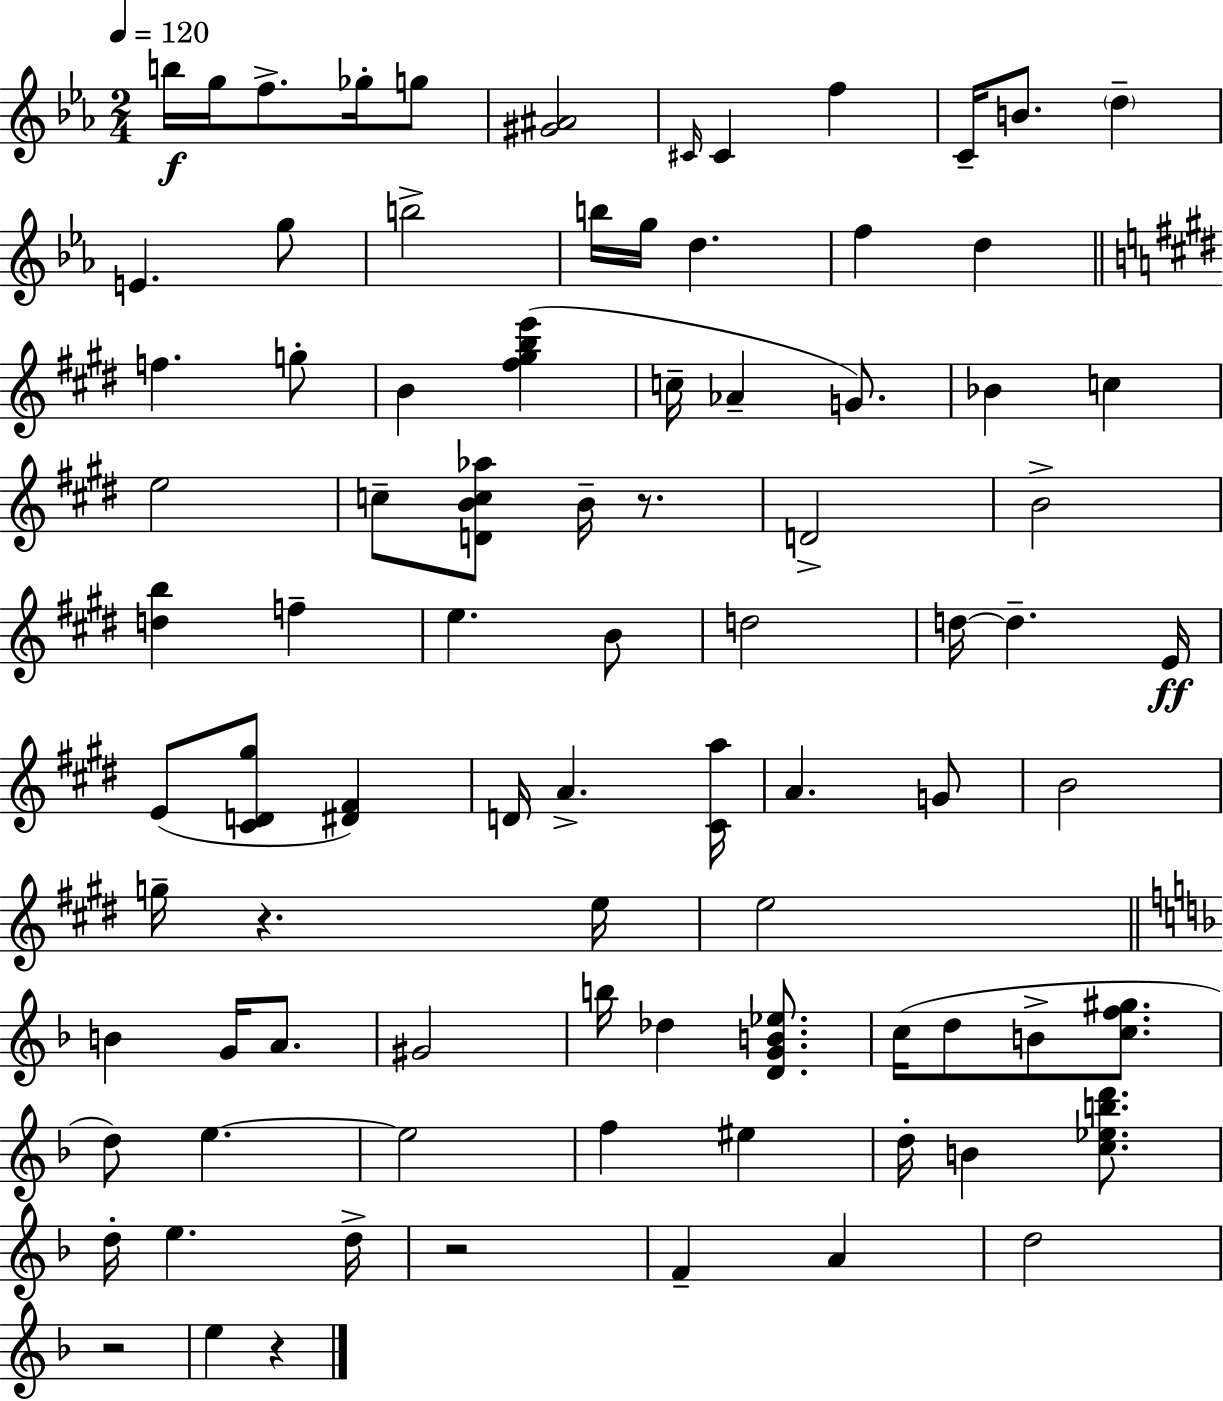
{
  \clef treble
  \numericTimeSignature
  \time 2/4
  \key c \minor
  \tempo 4 = 120
  b''16\f g''16 f''8.-> ges''16-. g''8 | <gis' ais'>2 | \grace { cis'16 } cis'4 f''4 | c'16-- b'8. \parenthesize d''4-- | \break e'4. g''8 | b''2-> | b''16 g''16 d''4. | f''4 d''4 | \break \bar "||" \break \key e \major f''4. g''8-. | b'4 <fis'' gis'' b'' e'''>4( | c''16-- aes'4-- g'8.) | bes'4 c''4 | \break e''2 | c''8-- <d' b' c'' aes''>8 b'16-- r8. | d'2-> | b'2-> | \break <d'' b''>4 f''4-- | e''4. b'8 | d''2 | d''16~ d''4.-- e'16\ff | \break e'8( <cis' d' gis''>8 <dis' fis'>4) | d'16 a'4.-> <cis' a''>16 | a'4. g'8 | b'2 | \break g''16-- r4. e''16 | e''2 | \bar "||" \break \key f \major b'4 g'16 a'8. | gis'2 | b''16 des''4 <d' g' b' ees''>8. | c''16( d''8 b'8-> <c'' f'' gis''>8. | \break d''8) e''4.~ | e''2 | f''4 eis''4 | d''16-. b'4 <c'' ees'' b'' d'''>8. | \break d''16-. e''4. d''16-> | r2 | f'4-- a'4 | d''2 | \break r2 | e''4 r4 | \bar "|."
}